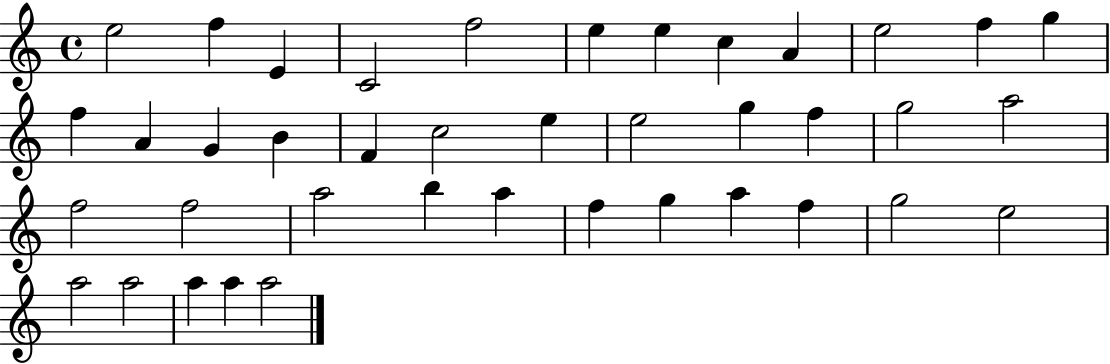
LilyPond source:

{
  \clef treble
  \time 4/4
  \defaultTimeSignature
  \key c \major
  e''2 f''4 e'4 | c'2 f''2 | e''4 e''4 c''4 a'4 | e''2 f''4 g''4 | \break f''4 a'4 g'4 b'4 | f'4 c''2 e''4 | e''2 g''4 f''4 | g''2 a''2 | \break f''2 f''2 | a''2 b''4 a''4 | f''4 g''4 a''4 f''4 | g''2 e''2 | \break a''2 a''2 | a''4 a''4 a''2 | \bar "|."
}